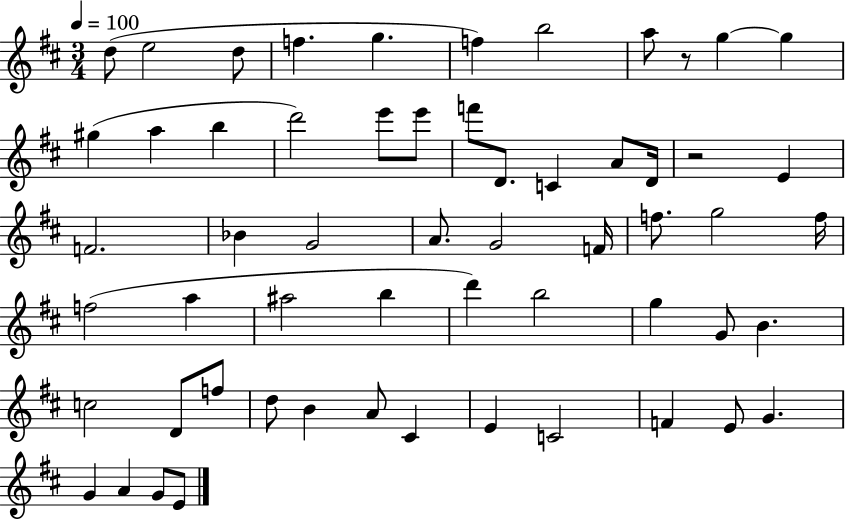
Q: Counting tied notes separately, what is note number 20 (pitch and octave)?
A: A4